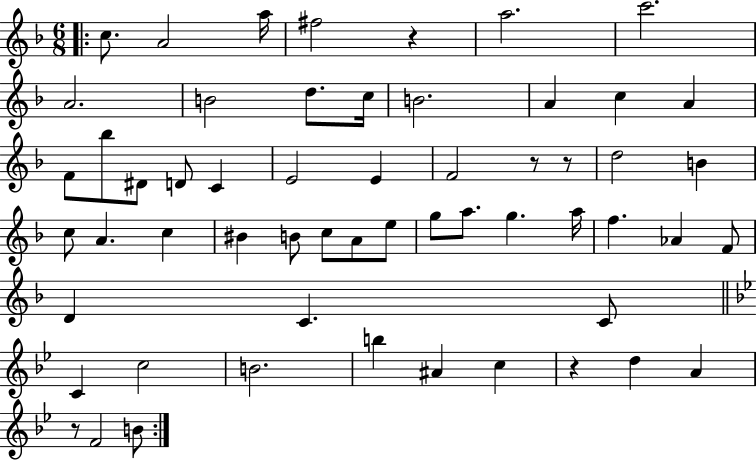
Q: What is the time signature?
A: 6/8